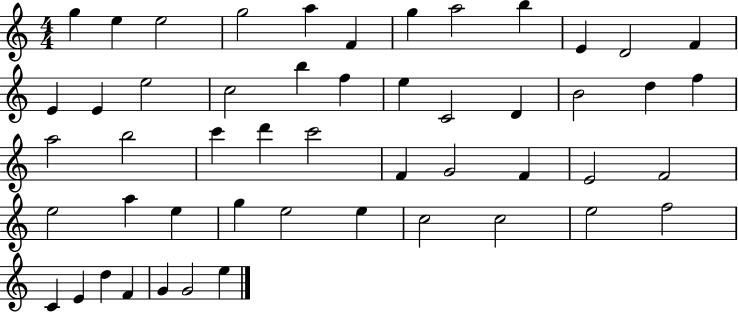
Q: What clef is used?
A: treble